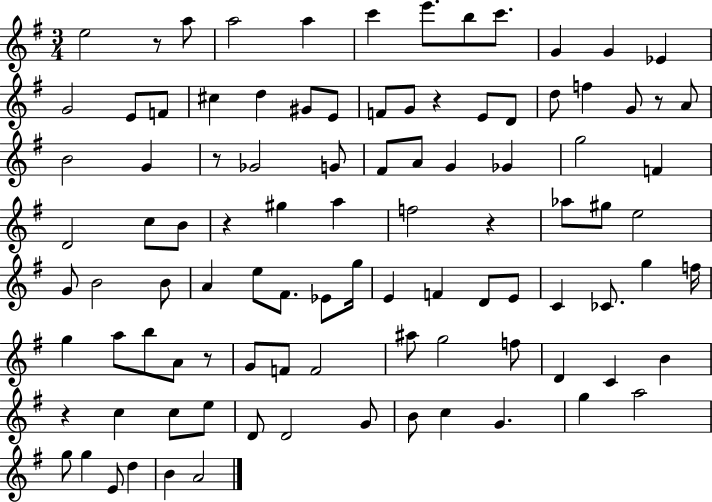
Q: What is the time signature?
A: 3/4